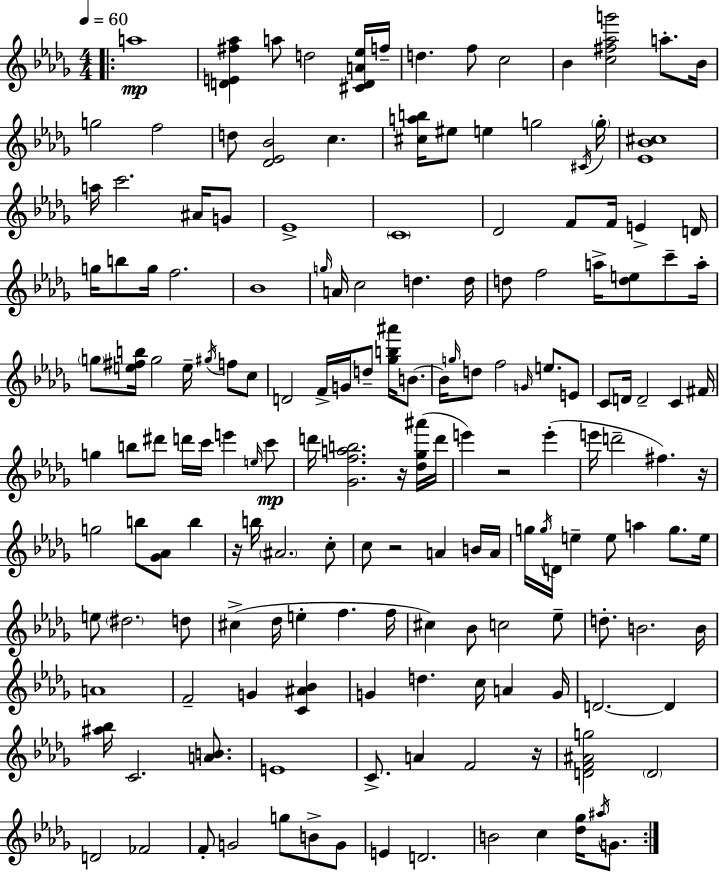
A5/w [D4,E4,F#5,Ab5]/q A5/e D5/h [C#4,D4,A4,Eb5]/s F5/s D5/q. F5/e C5/h Bb4/q [C5,F#5,Ab5,G6]/h A5/e. Bb4/s G5/h F5/h D5/e [Db4,Eb4,Bb4]/h C5/q. [C#5,A5,B5]/s E#5/e E5/q G5/h {C#4/s} G5/s [Eb4,Bb4,C#5]/w A5/s C6/h. A#4/s G4/e Eb4/w C4/w Db4/h F4/e F4/s E4/q D4/s G5/s B5/e G5/s F5/h. Bb4/w {G5/s} A4/s C5/h D5/q. D5/s D5/e F5/h A5/s [D5,E5]/e C6/e A5/s G5/e [E5,F#5,B5]/s G5/h E5/s {G#5/s} F5/e C5/e D4/h F4/s G4/s D5/e [Gb5,B5,A#6]/s B4/e. B4/s {G5/s} D5/e F5/h {G4/s} E5/e. E4/e C4/e D4/s D4/h C4/q F#4/s G5/q B5/e D#6/e D6/s C6/s E6/q {E5/s} C6/e D6/s [Gb4,F5,A5,B5]/h. R/s [Db5,Gb5,A#6]/s D6/s E6/q R/h E6/q E6/s D6/h F#5/q. R/s G5/h B5/e [Gb4,Ab4]/e B5/q R/s B5/s A#4/h. C5/e C5/e R/h A4/q B4/s A4/s G5/s {G5/s} D4/s E5/q E5/e A5/q G5/e. E5/s E5/e D#5/h. D5/e C#5/q Db5/s E5/q F5/q. F5/s C#5/q Bb4/e C5/h Eb5/e D5/e. B4/h. B4/s A4/w F4/h G4/q [C4,A#4,Bb4]/q G4/q D5/q. C5/s A4/q G4/s D4/h. D4/q [A#5,Bb5]/s C4/h. [A4,B4]/e. E4/w C4/e. A4/q F4/h R/s [D4,F4,A#4,G5]/h D4/h D4/h Fb4/h F4/e G4/h G5/e B4/e G4/e E4/q D4/h. B4/h C5/q [Db5,Gb5]/s {A#5/s} G4/e.